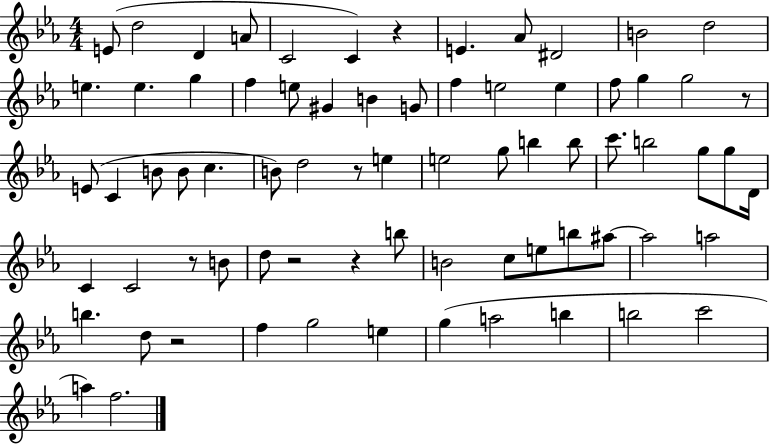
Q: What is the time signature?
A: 4/4